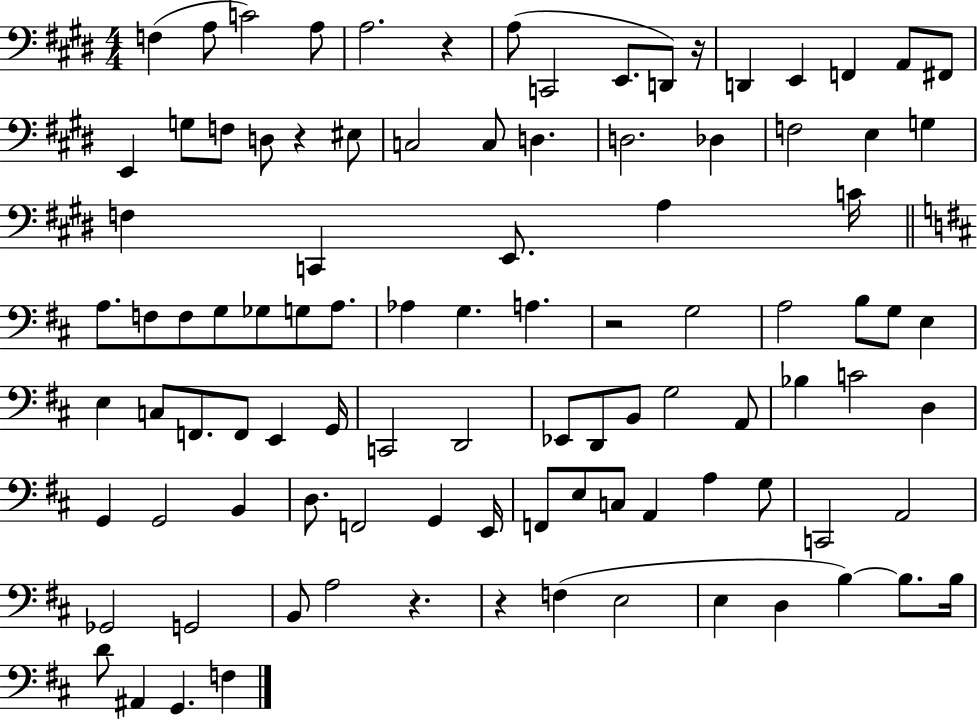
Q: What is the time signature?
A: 4/4